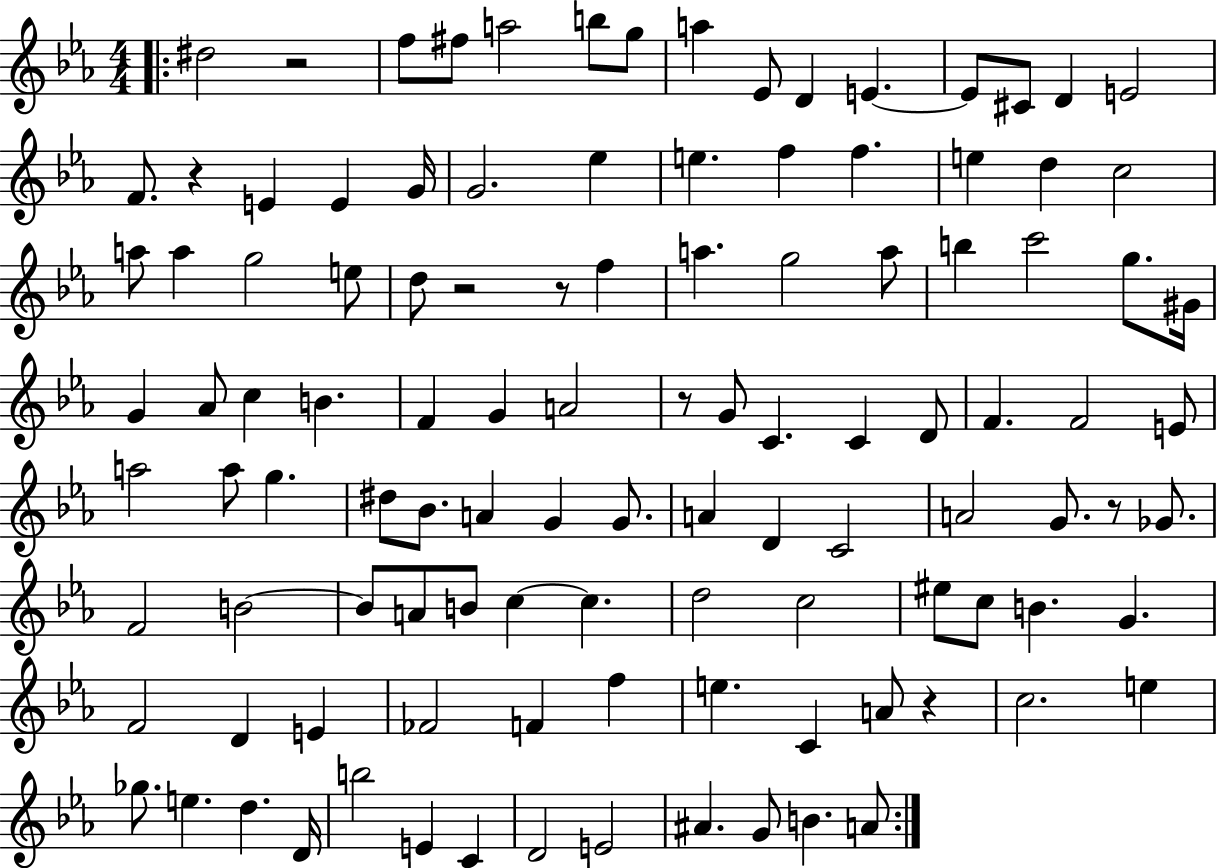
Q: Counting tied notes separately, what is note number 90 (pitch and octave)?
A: C5